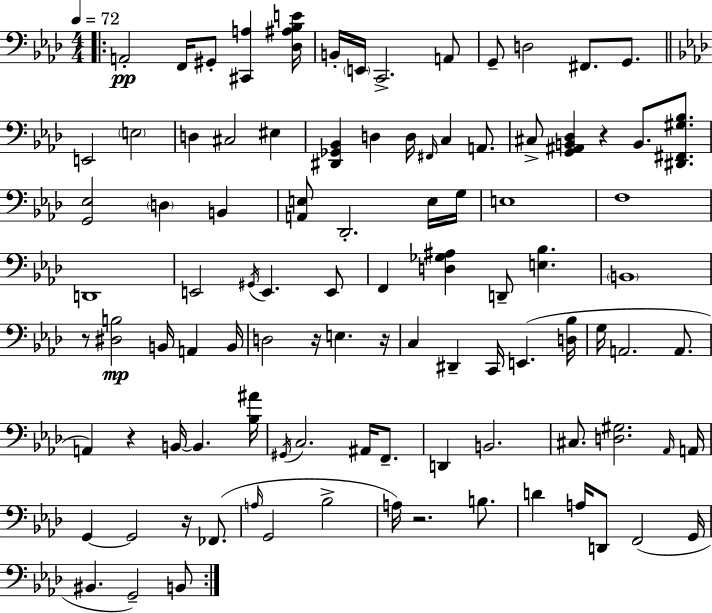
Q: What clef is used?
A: bass